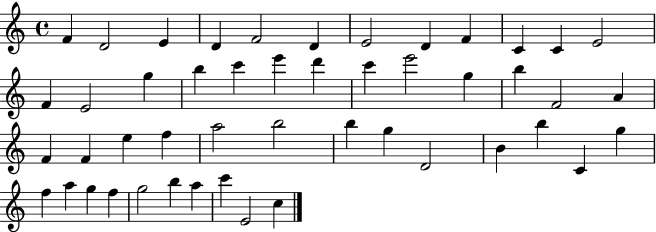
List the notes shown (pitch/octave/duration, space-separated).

F4/q D4/h E4/q D4/q F4/h D4/q E4/h D4/q F4/q C4/q C4/q E4/h F4/q E4/h G5/q B5/q C6/q E6/q D6/q C6/q E6/h G5/q B5/q F4/h A4/q F4/q F4/q E5/q F5/q A5/h B5/h B5/q G5/q D4/h B4/q B5/q C4/q G5/q F5/q A5/q G5/q F5/q G5/h B5/q A5/q C6/q E4/h C5/q